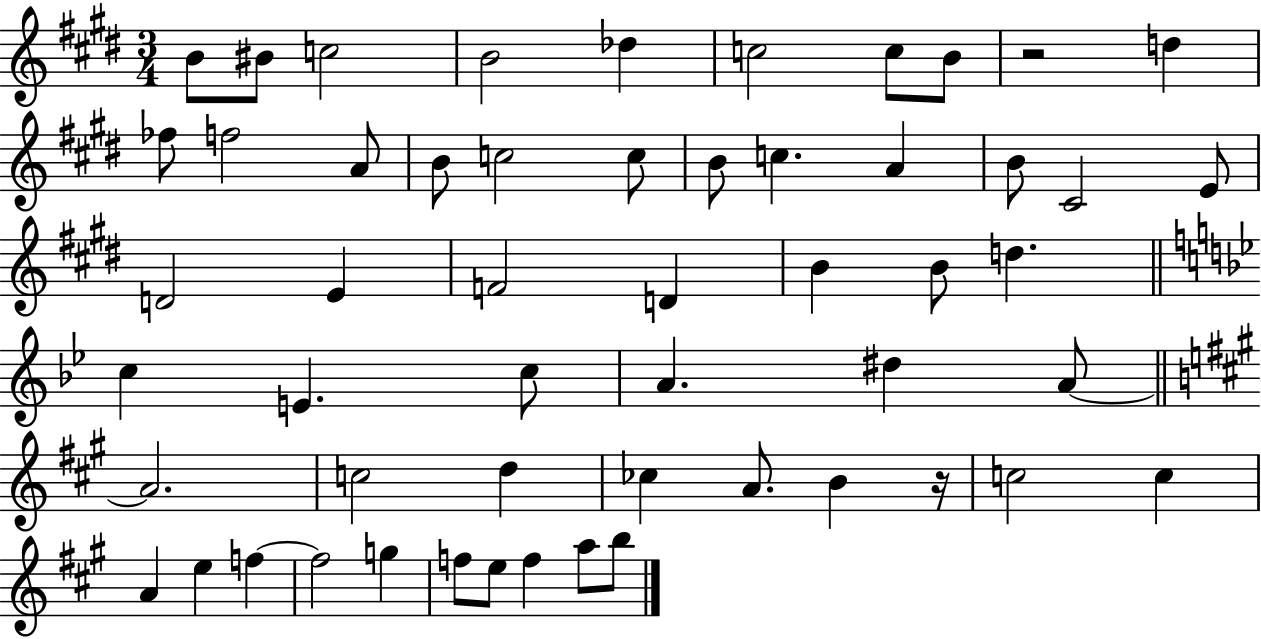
X:1
T:
M:3/4
L:1/8
K:E
B ^B =c4 | B4 _d2 | =c4 =c B | z4 =d2 |
_f =f4 A | B =c4 =c | B =c3 A2 | B C4 E |
=D4 E2 | =F4 =D2 | B2 B =d3 ||
K:Bb
c2 =E3 c | A3 ^d2 A- ||
K:A
A6 | =c4 d2 | _c2 A3/2 B2 z/2 | =c4 =c2 |
A2 e2 =f2- | =f4 =g2 | =f e =f2 a b |]